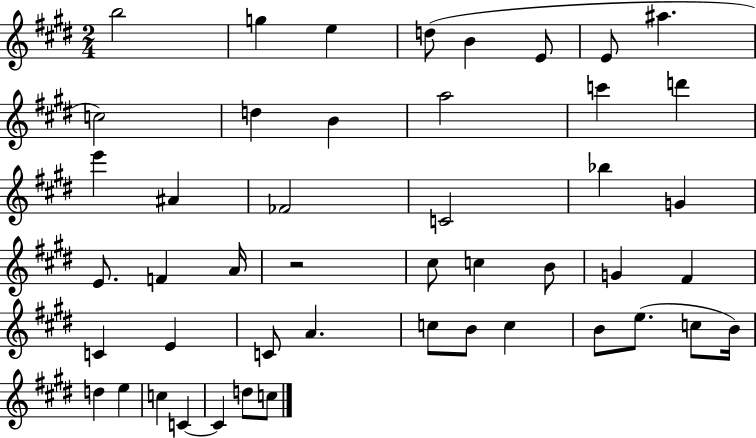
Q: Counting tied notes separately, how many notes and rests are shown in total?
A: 47